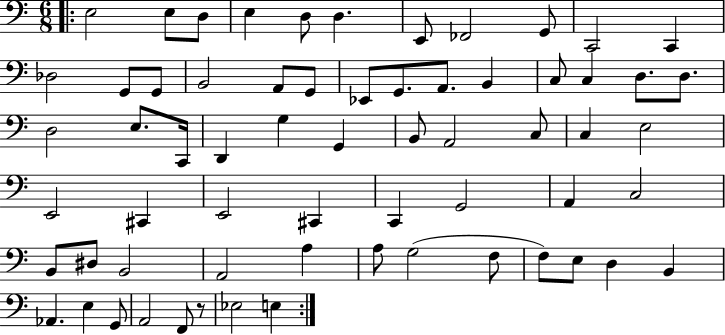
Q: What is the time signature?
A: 6/8